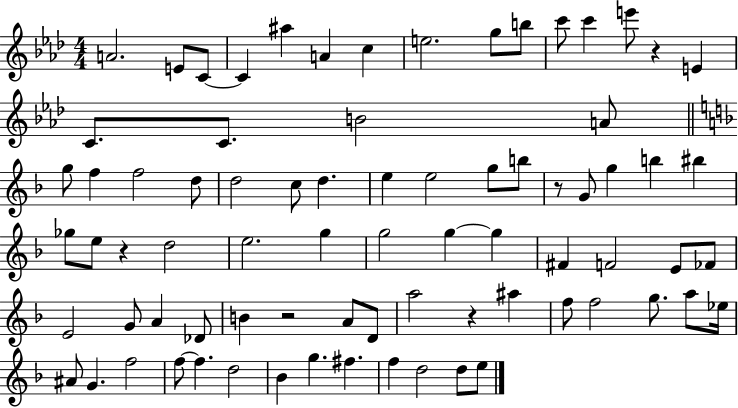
A4/h. E4/e C4/e C4/q A#5/q A4/q C5/q E5/h. G5/e B5/e C6/e C6/q E6/e R/q E4/q C4/e. C4/e. B4/h A4/e G5/e F5/q F5/h D5/e D5/h C5/e D5/q. E5/q E5/h G5/e B5/e R/e G4/e G5/q B5/q B#5/q Gb5/e E5/e R/q D5/h E5/h. G5/q G5/h G5/q G5/q F#4/q F4/h E4/e Fb4/e E4/h G4/e A4/q Db4/e B4/q R/h A4/e D4/e A5/h R/q A#5/q F5/e F5/h G5/e. A5/e Eb5/s A#4/e G4/q. F5/h F5/e F5/q. D5/h Bb4/q G5/q. F#5/q. F5/q D5/h D5/e E5/e